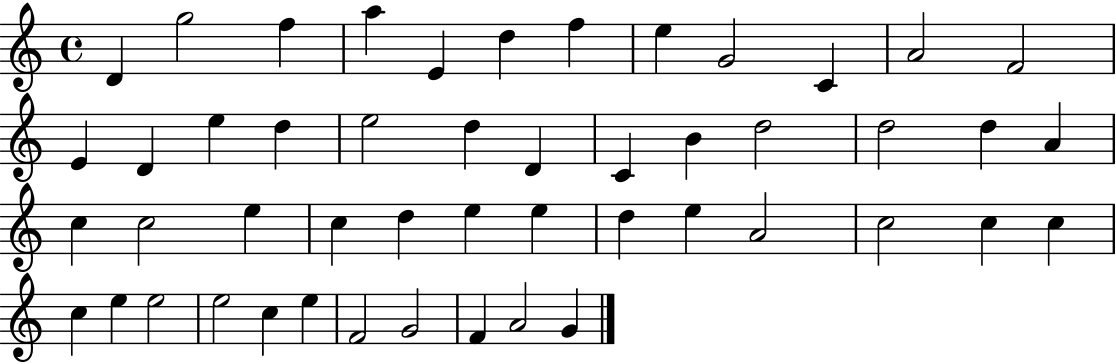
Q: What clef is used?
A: treble